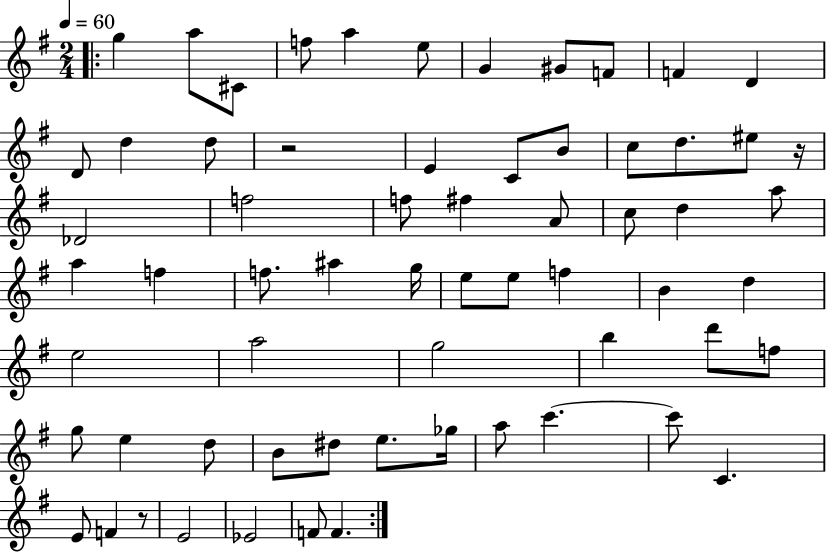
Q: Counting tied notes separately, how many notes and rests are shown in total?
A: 64